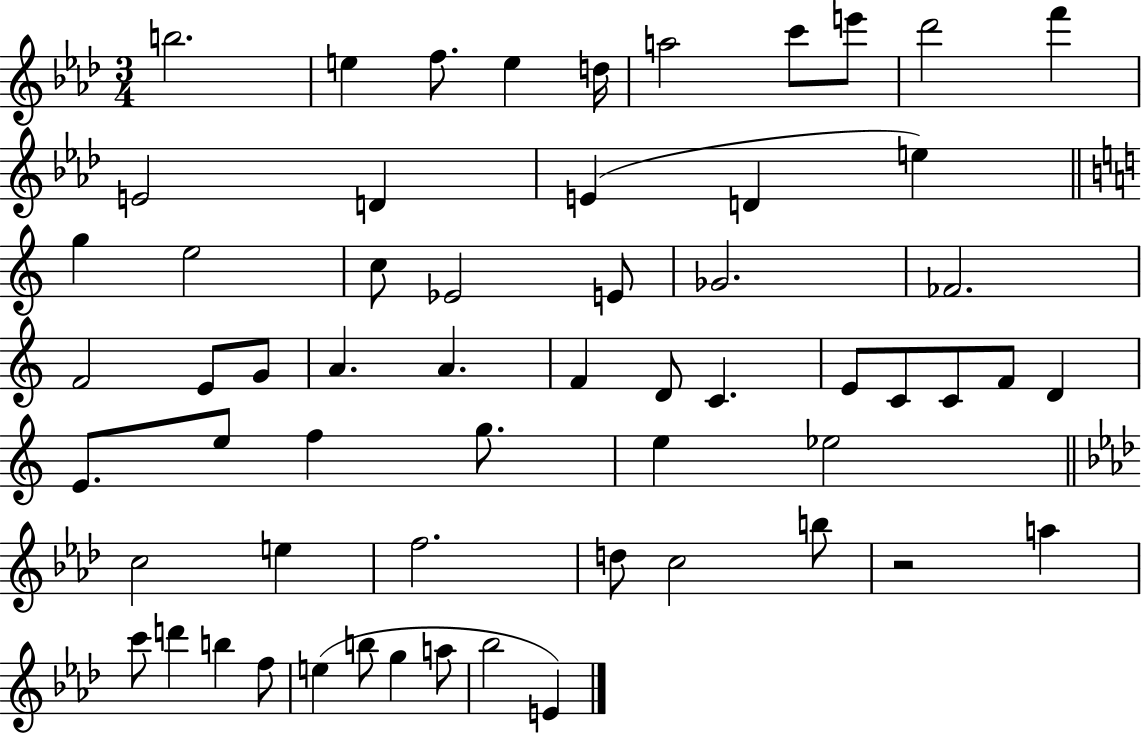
X:1
T:
M:3/4
L:1/8
K:Ab
=b6 | =e2 f3/2 =e2 =d/2 | =a4 c' =e' | d'4 f'2 |
=E4 =D2 | (=E2 =D2 =e2) ||
K:C
g2 e4 | c _E4 =E | _G6 | _F6 |
F4 E G | A3 A3 | F2 D C3 | E C C F D2 |
E3/2 e f2 g3/2 | e2 _e4 ||
K:Ab
c4 =e2 | f6 | =d c4 =b | z4 =a2 |
c' =d'2 =b2 f | (=e2 =b g2 =a | b4 =E2) |]